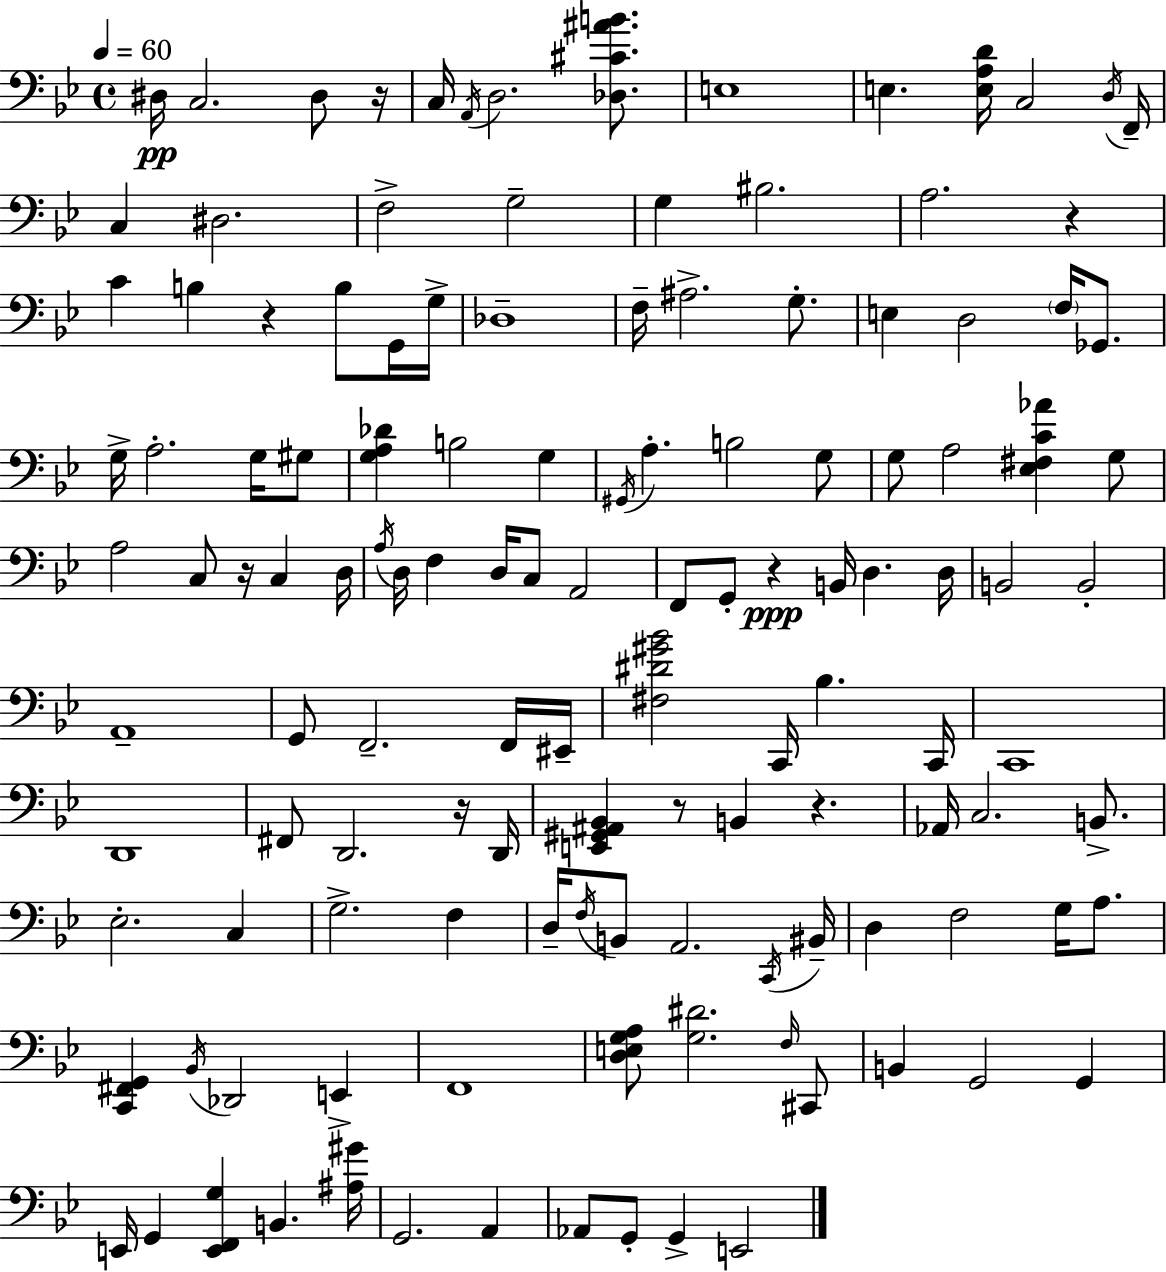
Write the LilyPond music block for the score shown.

{
  \clef bass
  \time 4/4
  \defaultTimeSignature
  \key bes \major
  \tempo 4 = 60
  dis16\pp c2. dis8 r16 | c16 \acciaccatura { a,16 } d2. <des cis' ais' b'>8. | e1 | e4. <e a d'>16 c2 \acciaccatura { d16 } f,16-- | \break c4 dis2. | f2-> g2-- | g4 bis2. | a2. r4 | \break c'4 b4 r4 b8 g,16 g16-> | des1-- | f16-- ais2.-> g8.-. | e4 d2 \parenthesize f16 ges,8. | \break g16-> a2.-. g16 gis8 | <g a des'>4 b2 g4 | \acciaccatura { gis,16 } a4.-. b2 g8 | g8 a2 <ees fis c' aes'>4 g8 | \break a2 c8 r16 c4 d16 | \acciaccatura { a16 } d16 f4 d16 c8 a,2 | f,8 g,8-. r4\ppp b,16 d4. d16 | b,2 b,2-. | \break a,1-- | g,8 f,2.-- f,16 eis,16-- | <fis dis' gis' bes'>2 c,16 bes4. c,16 | c,1 | \break d,1 | fis,8 d,2. r16 d,16 | <e, gis, ais, bes,>4 r8 b,4 r4. | aes,16 c2. b,8.-> | \break ees2.-. c4 | g2.-> f4 | d16-- \acciaccatura { f16 } b,8 a,2. \acciaccatura { c,16 } bis,16-- | d4 f2 g16 a8. | \break <c, fis, g,>4 \acciaccatura { bes,16 } des,2 e,4-> | f,1 | <d e g a>8 <g dis'>2. \grace { f16 } cis,8 | b,4 g,2 g,4 | \break e,16 g,4 <e, f, g>4 b,4. <ais gis'>16 | g,2. a,4 | aes,8 g,8-. g,4-> e,2 | \bar "|."
}